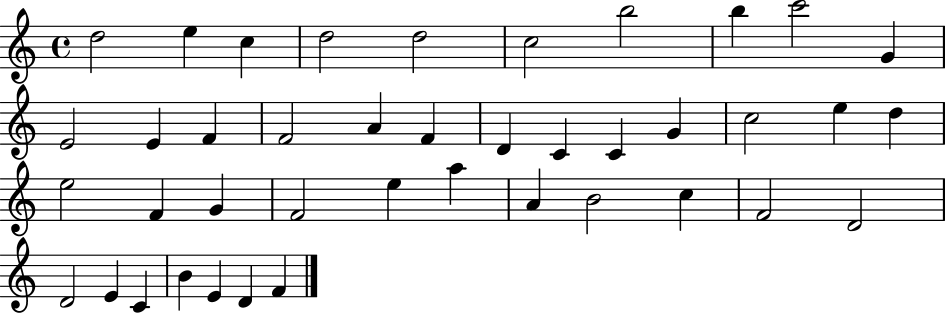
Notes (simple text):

D5/h E5/q C5/q D5/h D5/h C5/h B5/h B5/q C6/h G4/q E4/h E4/q F4/q F4/h A4/q F4/q D4/q C4/q C4/q G4/q C5/h E5/q D5/q E5/h F4/q G4/q F4/h E5/q A5/q A4/q B4/h C5/q F4/h D4/h D4/h E4/q C4/q B4/q E4/q D4/q F4/q